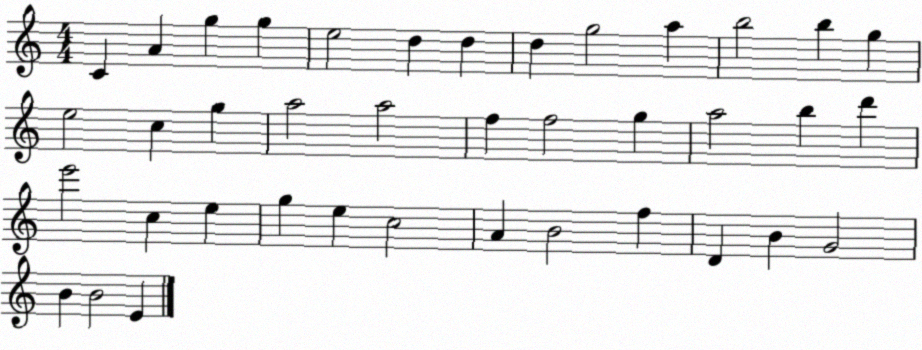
X:1
T:
M:4/4
L:1/8
K:C
C2 A2 g2 g2 | e4 d2 d2 | d2 g4 a2 | b4 b2 g2 |
e4 c2 g2 | a4 a4 | f2 f4 g2 | a4 b2 d'2 |
e'4 c2 e2 | g2 e2 c4 | A2 B4 f2 | D2 B2 G4 |
B2 B4 E2 |]